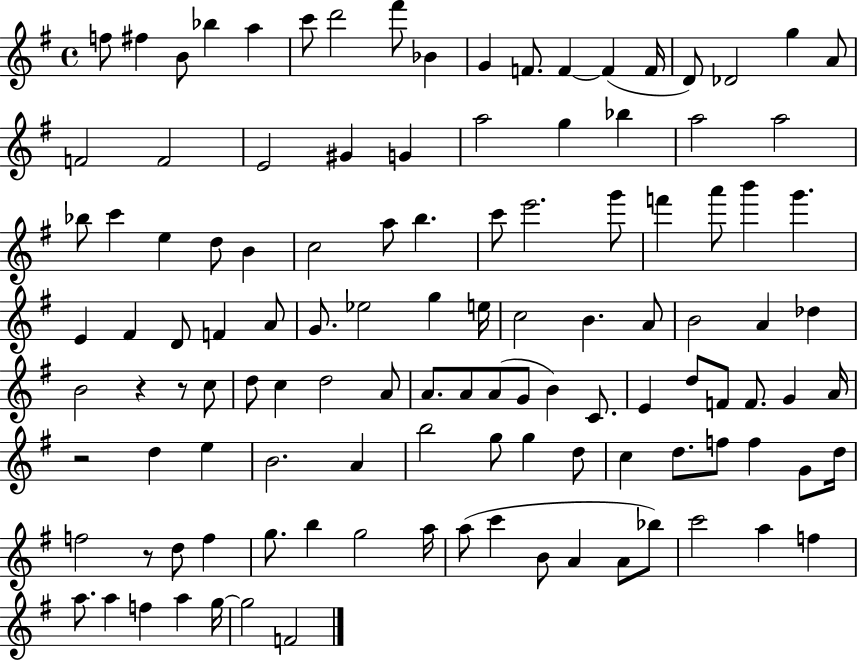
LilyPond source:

{
  \clef treble
  \time 4/4
  \defaultTimeSignature
  \key g \major
  f''8 fis''4 b'8 bes''4 a''4 | c'''8 d'''2 fis'''8 bes'4 | g'4 f'8. f'4~ f'4( f'16 | d'8) des'2 g''4 a'8 | \break f'2 f'2 | e'2 gis'4 g'4 | a''2 g''4 bes''4 | a''2 a''2 | \break bes''8 c'''4 e''4 d''8 b'4 | c''2 a''8 b''4. | c'''8 e'''2. g'''8 | f'''4 a'''8 b'''4 g'''4. | \break e'4 fis'4 d'8 f'4 a'8 | g'8. ees''2 g''4 e''16 | c''2 b'4. a'8 | b'2 a'4 des''4 | \break b'2 r4 r8 c''8 | d''8 c''4 d''2 a'8 | a'8. a'8 a'8( g'8 b'4) c'8. | e'4 d''8 f'8 f'8. g'4 a'16 | \break r2 d''4 e''4 | b'2. a'4 | b''2 g''8 g''4 d''8 | c''4 d''8. f''8 f''4 g'8 d''16 | \break f''2 r8 d''8 f''4 | g''8. b''4 g''2 a''16 | a''8( c'''4 b'8 a'4 a'8 bes''8) | c'''2 a''4 f''4 | \break a''8. a''4 f''4 a''4 g''16~ | g''2 f'2 | \bar "|."
}